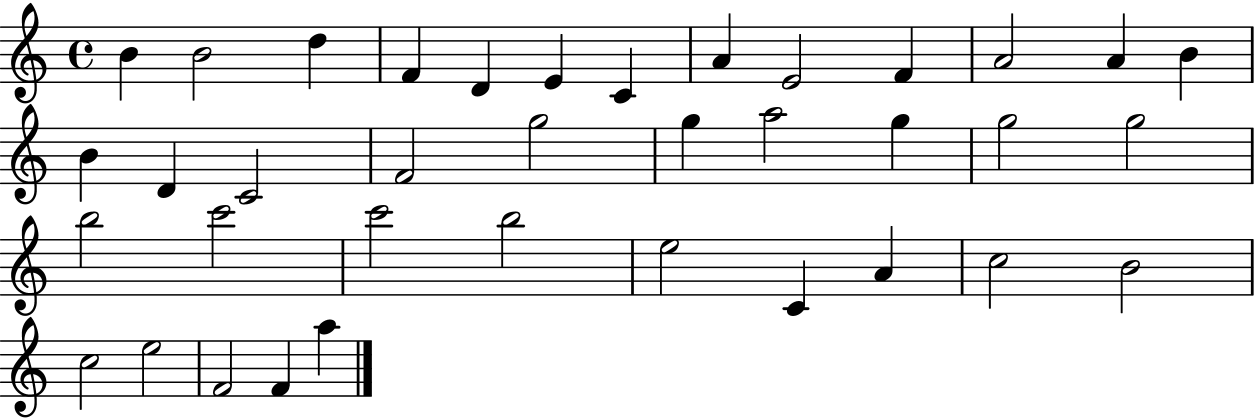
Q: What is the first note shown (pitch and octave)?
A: B4